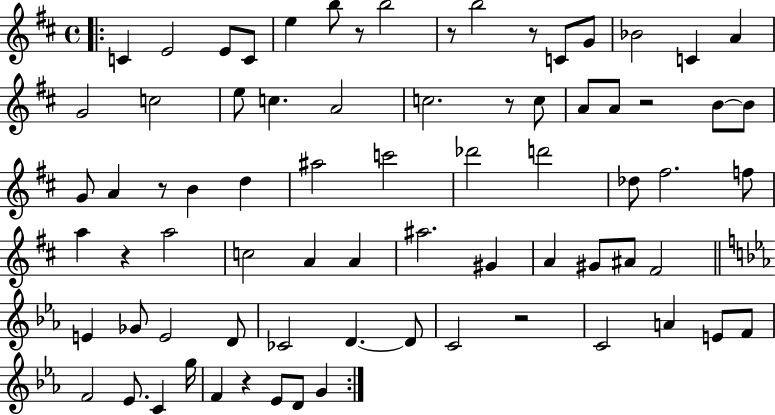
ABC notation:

X:1
T:
M:C
L:1/8
K:D
|: =C2 E4 E =C | e2 b z b4 | z b4 z =C G | _B4 =C2 A2 |
G4 =c4 | e =c3 A4 | =c6 z =c | A A z4 B- B |
G A2 z B2 d2 | ^a4 =c'4 | _d'4 =d'4 | _d f6 =f |
a2 z2 a4 | =c4 A2 A2 | ^a6 ^G2 | A2 ^G ^A F4 ||
K:Eb
=E2 _G =E4 D | _C4 D3- D | C4 z4 | C4 =A2 =E F |
F4 E3/2 C2 g/2 | F2 z2 E D G2 :|